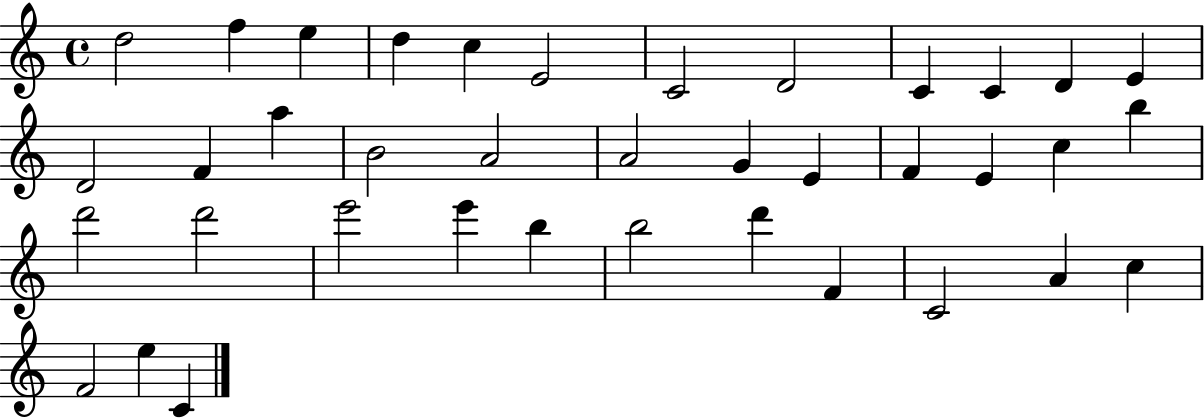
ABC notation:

X:1
T:
M:C
L:1/8
K:C
d4 f2 e2 | d2 c2 E4 | C4 D4 | C2 C2 D2 E2 |
D4 F2 a2 | B4 A4 | A4 G2 E2 | F2 E2 c2 b2 |
d'4 d'4 | e'4 e'2 b2 | b4 d'2 F2 | C4 A2 c2 |
F4 e2 C2 |]